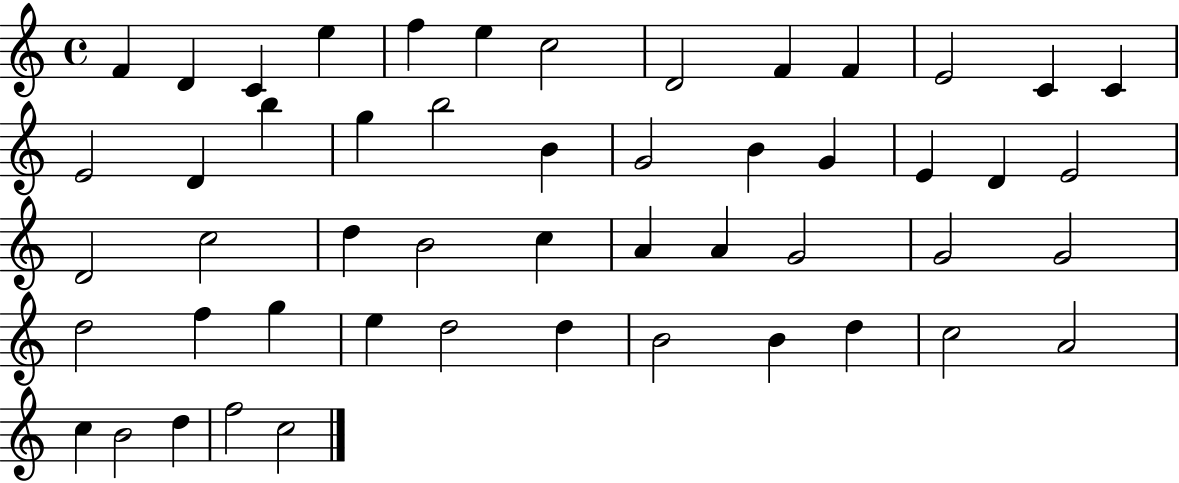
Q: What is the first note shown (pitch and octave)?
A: F4